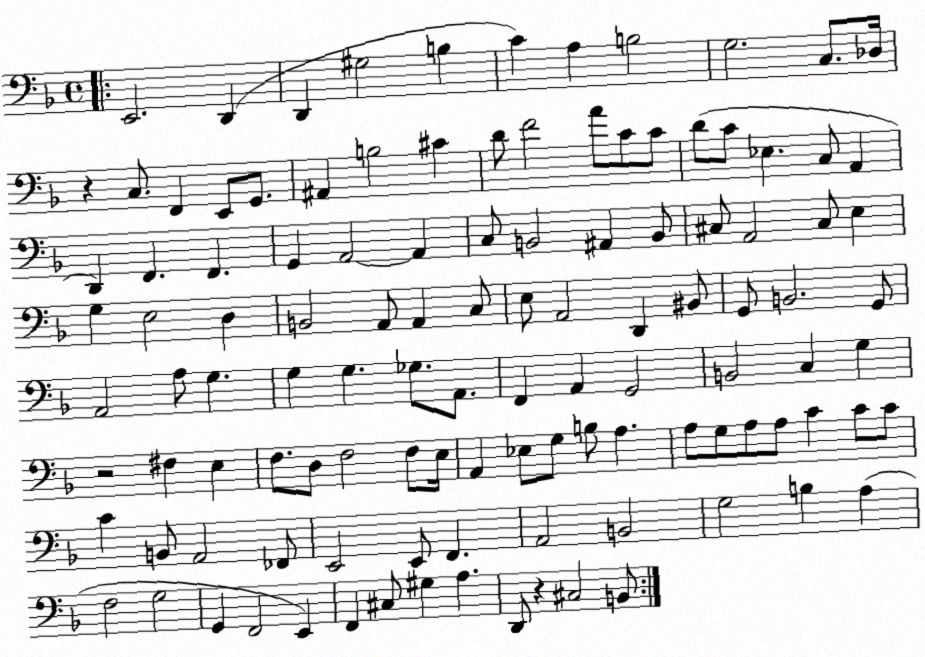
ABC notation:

X:1
T:
M:C
L:1/8
K:F clef=bass
|: E,,6 (D,,2 | D,,2 ^G,4 =B,2 | C2) A,2 =B,4 | G,6 C,3/2 _D,/2 |
z2 C,3/2 F,,2 E,, G,,3/2 | ^A,,2 =B,4 ^C2 | D F4 A C C | (D C _E,3 C, A,,2 |
D,,2) F,,3 F,,3 | G,,2 A,,4- A,,2 | C, =B,,4 ^A,,2 =B,, | ^C, A,,4 ^C, E,2 |
G,2 E,4 D,2 | =B,,4 A,, A,,2 C, | E, A,,4 D,,2 ^B,, | G,, =B,,6 G,, |
A,,4 A, G,3 | G,2 G,3 _G,3/2 A,,3/2 | F,,2 A,,2 G,,4 | =B,,4 C,2 G,2 |
z4 ^F,2 E,2 | F,3/2 D, F,4 F, E,/2 | A,,2 _E, G, =B, A,3 | A, G, A, A, C2 C C |
C2 =B,, A,,4 _F,, | E,,4 E,, F,,3 | A,,4 =B,,4 | G,4 =B,2 (A,2 |
F,4 G,4 | G,,2 F,,4 E,,2) | F,,2 ^C, ^G,2 A,3 | D,, z2 ^C,4 =B,, :|